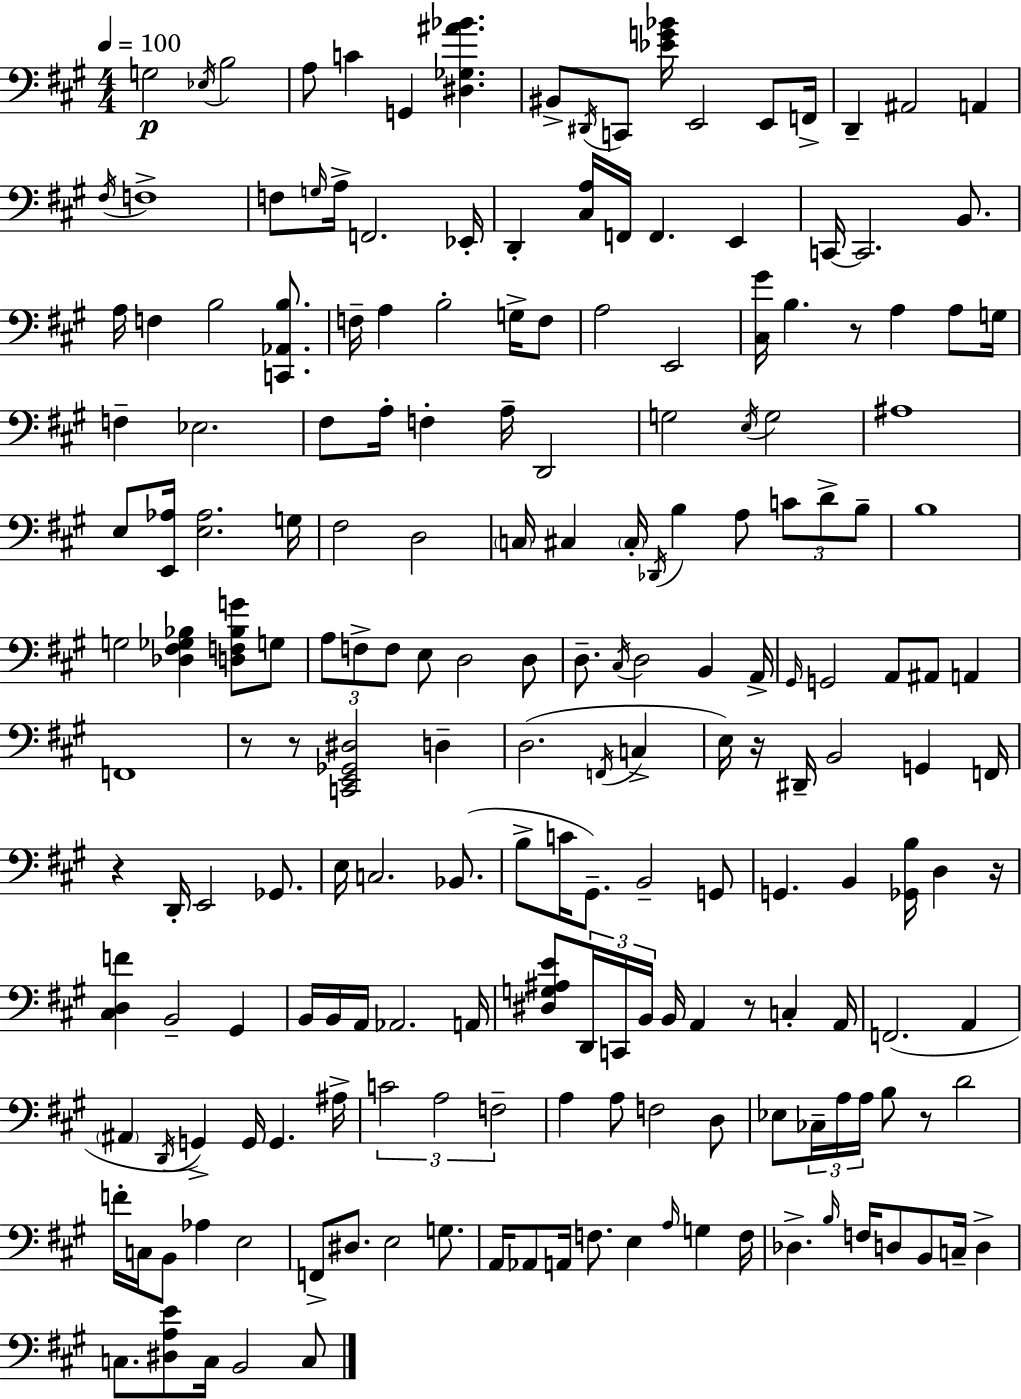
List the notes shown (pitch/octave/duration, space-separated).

G3/h {Eb3/s} B3/h A3/e C4/q G2/q [D#3,Gb3,A#4,Bb4]/q. B#2/e {D#2/s} C2/e [Eb4,G4,Bb4]/s E2/h E2/e F2/s D2/q A#2/h A2/q {F#3/s} F3/w F3/e {G3/s} A3/s F2/h. Eb2/s D2/q [C#3,A3]/s F2/s F2/q. E2/q C2/s C2/h. B2/e. A3/s F3/q B3/h [C2,Ab2,B3]/e. F3/s A3/q B3/h G3/s F3/e A3/h E2/h [C#3,G#4]/s B3/q. R/e A3/q A3/e G3/s F3/q Eb3/h. F#3/e A3/s F3/q A3/s D2/h G3/h {E3/s} G3/h A#3/w E3/e [E2,Ab3]/s [E3,Ab3]/h. G3/s F#3/h D3/h C3/s C#3/q C#3/s {Db2/s} B3/q A3/e 3(C4/e D4/e B3/e) B3/w G3/h [Db3,F#3,Gb3,Bb3]/q [D3,F3,Bb3,G4]/e G3/e 3(A3/e F3/e F3/e) E3/e D3/h D3/e D3/e. {C#3/s} D3/h B2/q A2/s {G#2/s} G2/h A2/e A#2/e A2/q F2/w R/e R/e [C2,E2,Gb2,D#3]/h D3/q D3/h. {F2/s} C3/q E3/s R/s D#2/s B2/h G2/q F2/s R/q D2/s E2/h Gb2/e. E3/s C3/h. Bb2/e. B3/e C4/s G#2/e. B2/h G2/e G2/q. B2/q [Gb2,B3]/s D3/q R/s [C#3,D3,F4]/q B2/h G#2/q B2/s B2/s A2/s Ab2/h. A2/s [D#3,G3,A#3,E4]/e 3(D2/s C2/s B2/s) B2/s A2/q R/e C3/q A2/s F2/h. A2/q A#2/q {D2/s} G2/q G2/s G2/q. A#3/s 3(C4/h A3/h F3/h) A3/q A3/e F3/h D3/e Eb3/e 3(Cb3/s A3/s A3/s) B3/e R/e D4/h F4/s C3/s B2/e Ab3/q E3/h F2/e D#3/e. E3/h G3/e. A2/s Ab2/e A2/s F3/e. E3/q {A3/s} G3/q F3/s Db3/q. {B3/s} F3/s D3/e B2/e C3/s D3/q C3/e. [D#3,A3,E4]/e C3/s B2/h C3/e